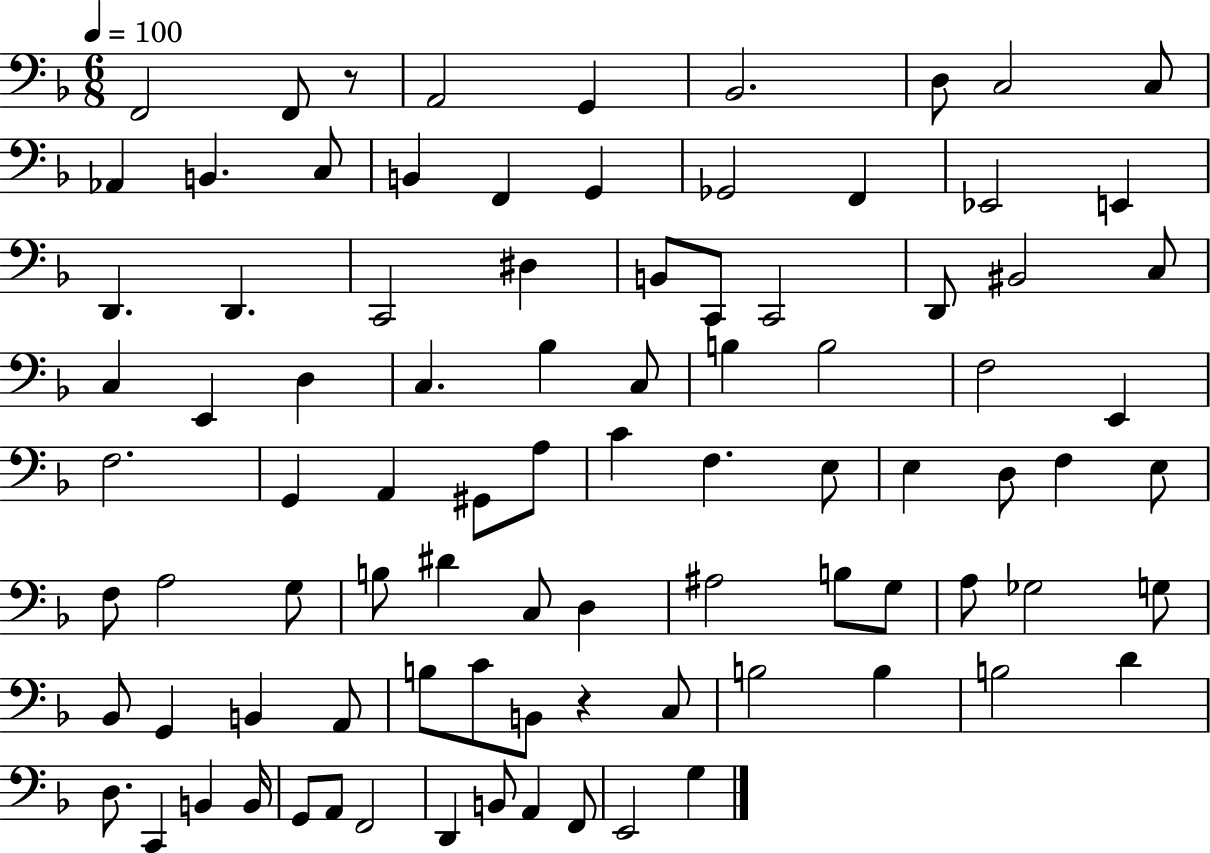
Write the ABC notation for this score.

X:1
T:
M:6/8
L:1/8
Q:1/4=100
K:F clef=bass
F,,4 F,, z | A,,4 G,,2 | B,,6 | D, C,4 C, |
_A,,2 =B,,3 C, | =B,,2 F,,2 G,,2 | _G,,4 F,,2 | _E,,4 =E,,2 |
D,,3 D,,3 | C,,4 ^D,2 | =B,, C,, C,,4 | D,, ^B,,4 C, |
C,2 E,,2 D,2 | C,3 B,2 C, | =B,2 =B,4 | F,4 E,,2 |
F,6 | G,,2 A,,2 ^G,, A, | C2 F,3 E, | E,2 D, F,2 E, |
F, A,4 G, | =B, ^D2 C, =D,2 | ^A,4 =B, G, | A, _G,4 =G, |
B,, G,,2 =B,,2 A,, | =B, C =B,, z2 C, | =B,4 =B,2 | =B,4 D2 |
D,3/2 C,,2 =B,,2 =B,,/2 | G,, A,, F,,4 | D,,2 =B,, A,,2 F,, | E,,4 G,2 |]